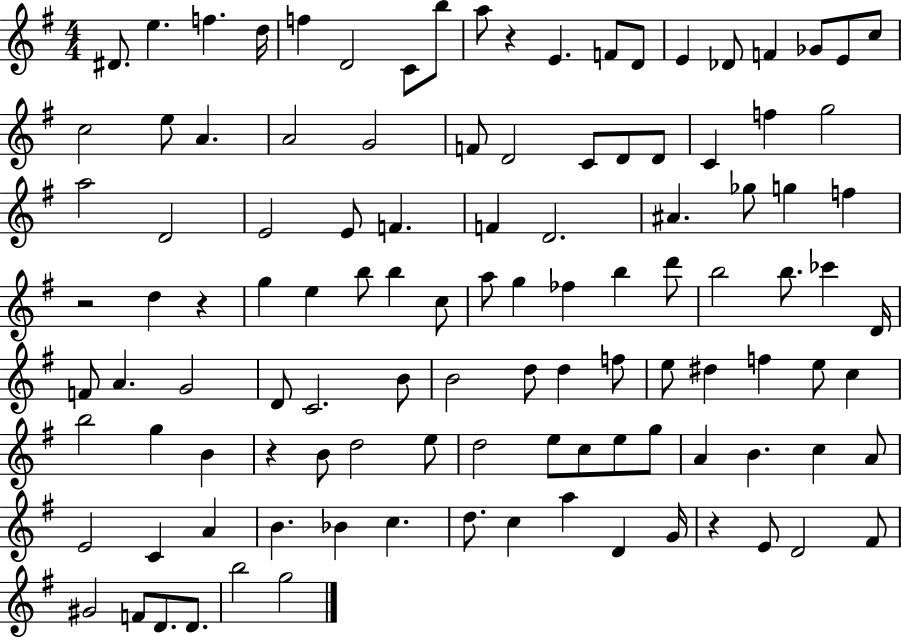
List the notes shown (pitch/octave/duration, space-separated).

D#4/e. E5/q. F5/q. D5/s F5/q D4/h C4/e B5/e A5/e R/q E4/q. F4/e D4/e E4/q Db4/e F4/q Gb4/e E4/e C5/e C5/h E5/e A4/q. A4/h G4/h F4/e D4/h C4/e D4/e D4/e C4/q F5/q G5/h A5/h D4/h E4/h E4/e F4/q. F4/q D4/h. A#4/q. Gb5/e G5/q F5/q R/h D5/q R/q G5/q E5/q B5/e B5/q C5/e A5/e G5/q Fb5/q B5/q D6/e B5/h B5/e. Cb6/q D4/s F4/e A4/q. G4/h D4/e C4/h. B4/e B4/h D5/e D5/q F5/e E5/e D#5/q F5/q E5/e C5/q B5/h G5/q B4/q R/q B4/e D5/h E5/e D5/h E5/e C5/e E5/e G5/e A4/q B4/q. C5/q A4/e E4/h C4/q A4/q B4/q. Bb4/q C5/q. D5/e. C5/q A5/q D4/q G4/s R/q E4/e D4/h F#4/e G#4/h F4/e D4/e. D4/e. B5/h G5/h